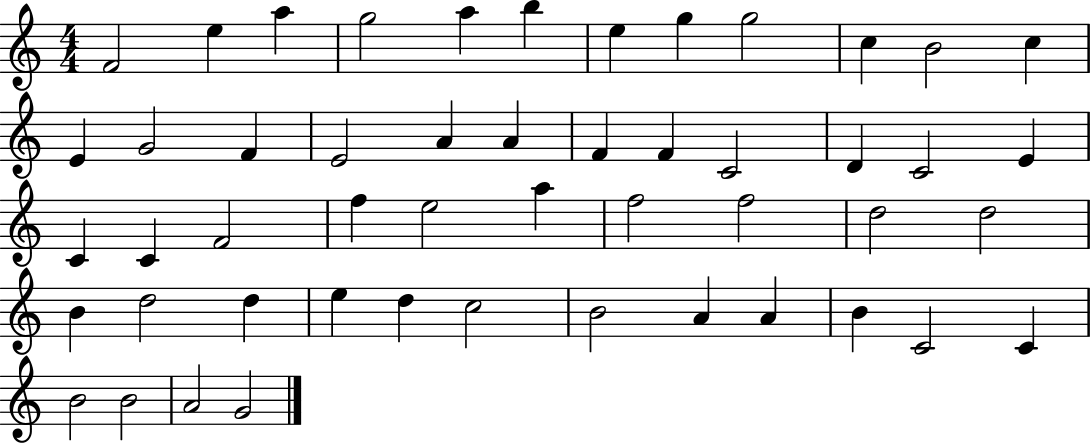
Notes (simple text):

F4/h E5/q A5/q G5/h A5/q B5/q E5/q G5/q G5/h C5/q B4/h C5/q E4/q G4/h F4/q E4/h A4/q A4/q F4/q F4/q C4/h D4/q C4/h E4/q C4/q C4/q F4/h F5/q E5/h A5/q F5/h F5/h D5/h D5/h B4/q D5/h D5/q E5/q D5/q C5/h B4/h A4/q A4/q B4/q C4/h C4/q B4/h B4/h A4/h G4/h